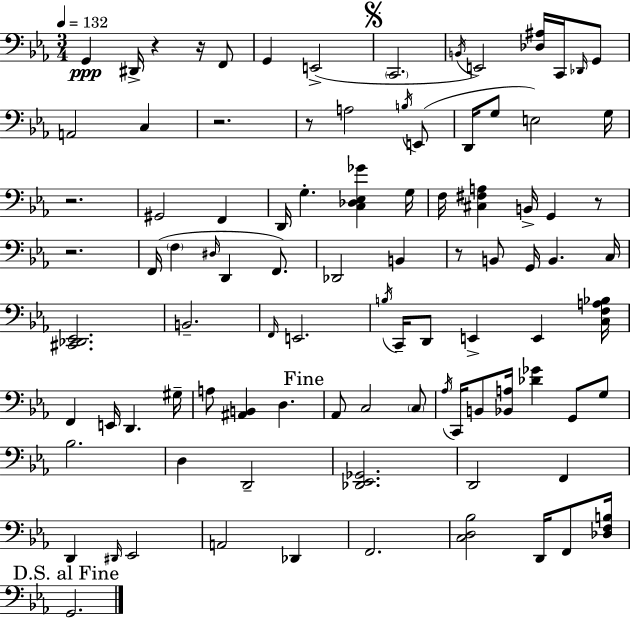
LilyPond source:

{
  \clef bass
  \numericTimeSignature
  \time 3/4
  \key ees \major
  \tempo 4 = 132
  g,4\ppp dis,16-> r4 r16 f,8 | g,4 e,2->( | \mark \markup { \musicglyph "scripts.segno" } \parenthesize c,2. | \acciaccatura { b,16 } e,2) <des ais>16 c,16 \grace { des,16 } g,8 | \break a,2 c4 | r2. | r8 a2 \acciaccatura { b16 } e,8( | d,16 g8 e2) g16 | \break r2. | gis,2 f,4 | d,16 g4.-. <c des ees ges'>4 g16 | f16 <cis fis a>4 b,16-> g,4 r8 | \break r2. | f,16( \parenthesize f4 \grace { dis16 } d,4 f,8.) | des,2 b,4 | r8 b,8 g,16 b,4. c16 | \break <cis, des, ees,>2. | b,2.-- | \grace { f,16 } e,2. | \acciaccatura { b16 } c,16-- d,8 e,4-> e,4 <c f a bes>16 | \break f,4 e,16 d,4. gis16-- | a8 <ais, b,>4 d4. | \once \override Score.RehearsalMark.break-visibility = #begin-of-line-invisible \once \override Score.RehearsalMark.self-alignment-X = #RIGHT \mark "Fine" aes,8 c2 \parenthesize c8 | \acciaccatura { aes16 } c,16 b,8 <bes, a>16 <des' ges'>4 g,8 g8 | \break bes2. | d4 d,2-- | <des, ees, ges,>2. | d,2 f,4 | \break d,4 \grace { dis,16 } ees,2 | a,2 des,4 | f,2. | <c d bes>2 d,16 f,8 <des f b>16 | \break g,2. | \once \override Score.RehearsalMark.break-visibility = #begin-of-line-invisible \once \override Score.RehearsalMark.self-alignment-X = #RIGHT \mark "D.S. al Fine" \bar "|."
}